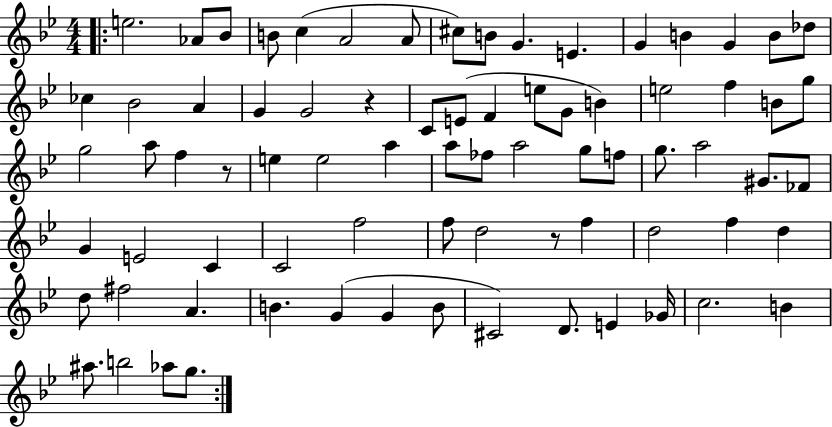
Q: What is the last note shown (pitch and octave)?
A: G5